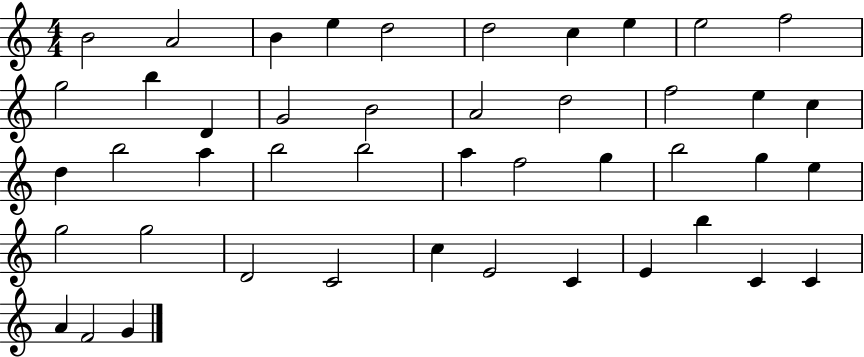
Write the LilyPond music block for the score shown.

{
  \clef treble
  \numericTimeSignature
  \time 4/4
  \key c \major
  b'2 a'2 | b'4 e''4 d''2 | d''2 c''4 e''4 | e''2 f''2 | \break g''2 b''4 d'4 | g'2 b'2 | a'2 d''2 | f''2 e''4 c''4 | \break d''4 b''2 a''4 | b''2 b''2 | a''4 f''2 g''4 | b''2 g''4 e''4 | \break g''2 g''2 | d'2 c'2 | c''4 e'2 c'4 | e'4 b''4 c'4 c'4 | \break a'4 f'2 g'4 | \bar "|."
}